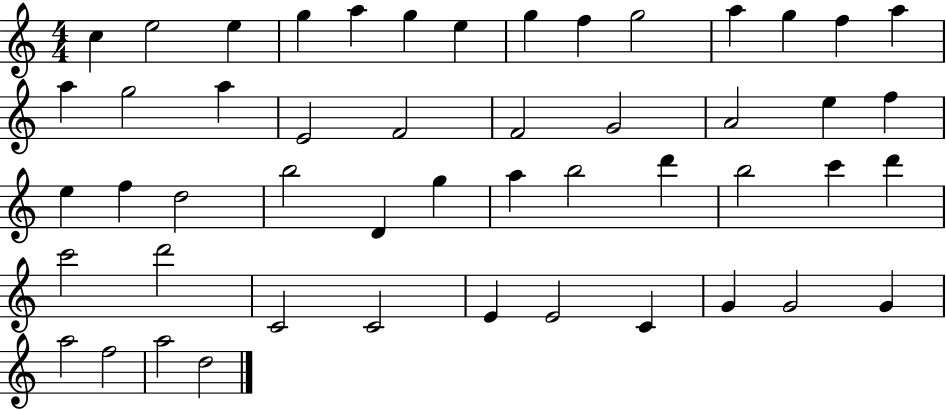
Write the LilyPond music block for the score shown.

{
  \clef treble
  \numericTimeSignature
  \time 4/4
  \key c \major
  c''4 e''2 e''4 | g''4 a''4 g''4 e''4 | g''4 f''4 g''2 | a''4 g''4 f''4 a''4 | \break a''4 g''2 a''4 | e'2 f'2 | f'2 g'2 | a'2 e''4 f''4 | \break e''4 f''4 d''2 | b''2 d'4 g''4 | a''4 b''2 d'''4 | b''2 c'''4 d'''4 | \break c'''2 d'''2 | c'2 c'2 | e'4 e'2 c'4 | g'4 g'2 g'4 | \break a''2 f''2 | a''2 d''2 | \bar "|."
}